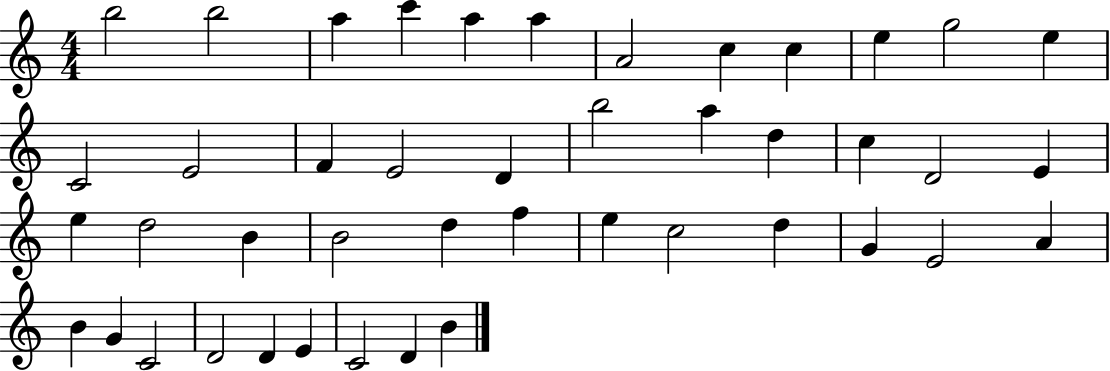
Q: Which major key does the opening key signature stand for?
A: C major